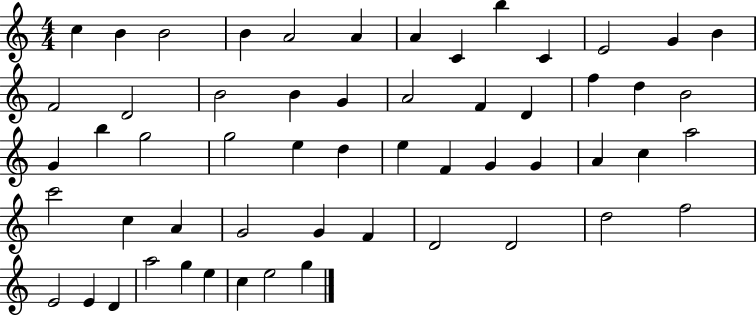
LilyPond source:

{
  \clef treble
  \numericTimeSignature
  \time 4/4
  \key c \major
  c''4 b'4 b'2 | b'4 a'2 a'4 | a'4 c'4 b''4 c'4 | e'2 g'4 b'4 | \break f'2 d'2 | b'2 b'4 g'4 | a'2 f'4 d'4 | f''4 d''4 b'2 | \break g'4 b''4 g''2 | g''2 e''4 d''4 | e''4 f'4 g'4 g'4 | a'4 c''4 a''2 | \break c'''2 c''4 a'4 | g'2 g'4 f'4 | d'2 d'2 | d''2 f''2 | \break e'2 e'4 d'4 | a''2 g''4 e''4 | c''4 e''2 g''4 | \bar "|."
}